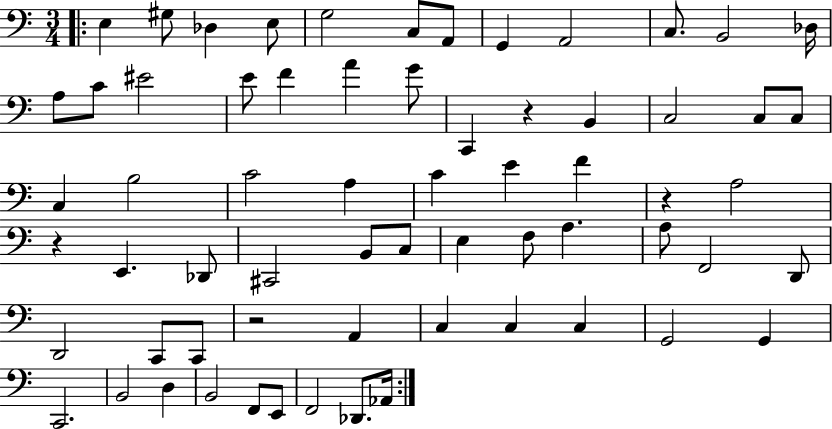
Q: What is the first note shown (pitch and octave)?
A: E3